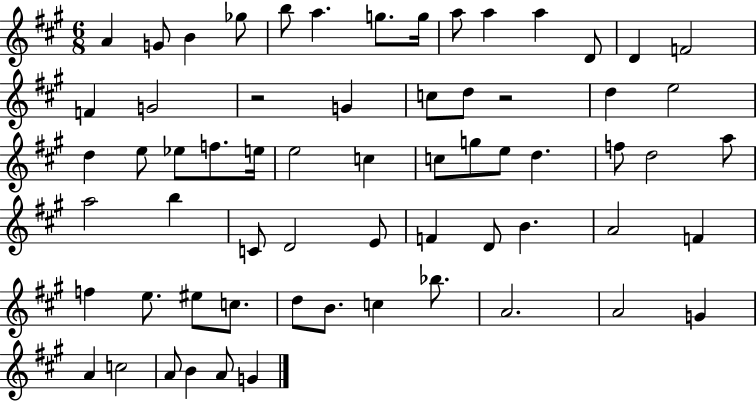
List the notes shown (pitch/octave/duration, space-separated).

A4/q G4/e B4/q Gb5/e B5/e A5/q. G5/e. G5/s A5/e A5/q A5/q D4/e D4/q F4/h F4/q G4/h R/h G4/q C5/e D5/e R/h D5/q E5/h D5/q E5/e Eb5/e F5/e. E5/s E5/h C5/q C5/e G5/e E5/e D5/q. F5/e D5/h A5/e A5/h B5/q C4/e D4/h E4/e F4/q D4/e B4/q. A4/h F4/q F5/q E5/e. E#5/e C5/e. D5/e B4/e. C5/q Bb5/e. A4/h. A4/h G4/q A4/q C5/h A4/e B4/q A4/e G4/q